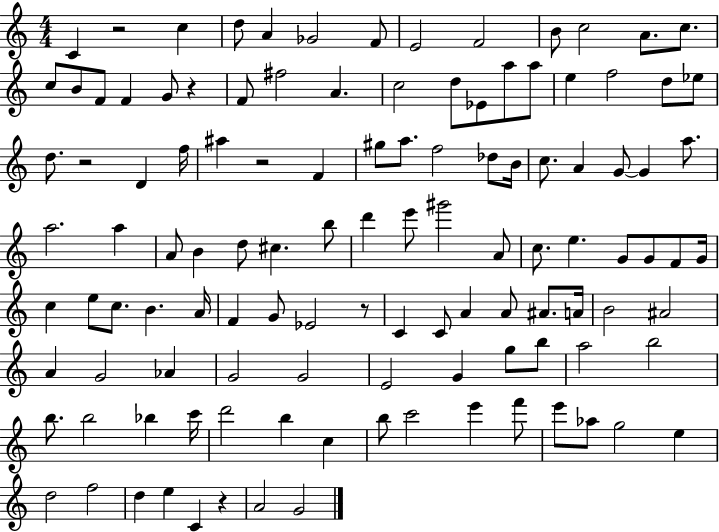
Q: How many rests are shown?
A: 6